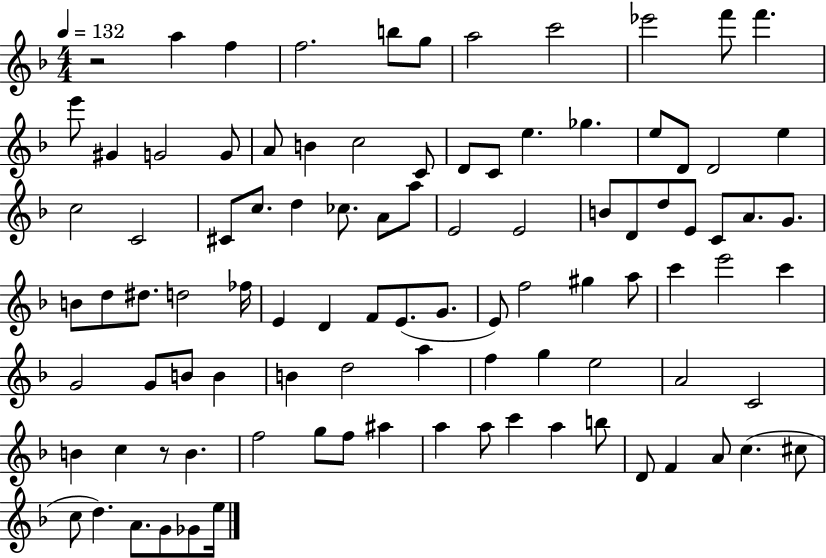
X:1
T:
M:4/4
L:1/8
Q:1/4=132
K:F
z4 a2 f2 | f6 =b g | a4 c'4 | _e'4 f' f'3 |
e' ^G2 =G4 =G | A =B2 c4 C | D C e3 _g3 | e D D4 e2 |
c4 C4 | ^C =c3/2 d2 _c3/2 A a | E4 E4 | =B D d E C A3/2 G3/2 |
=B d ^d3/2 =d4 _f/2 | E2 D2 F (E3/2 G3/2 | E) f4 ^g2 a | c'2 e'4 c'2 |
G4 G =B =B2 | =B2 d4 a2 | f2 g2 e4 | A4 C4 |
=B2 c2 z =B3 | f4 g f ^a2 | a2 a c'2 a2 =b | D F2 A (c3 ^c |
c d3) A3/2 G _G e/2 |]